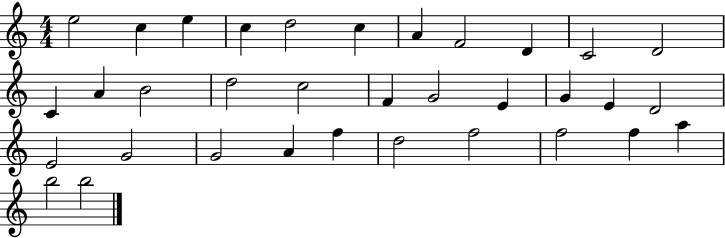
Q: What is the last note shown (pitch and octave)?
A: B5